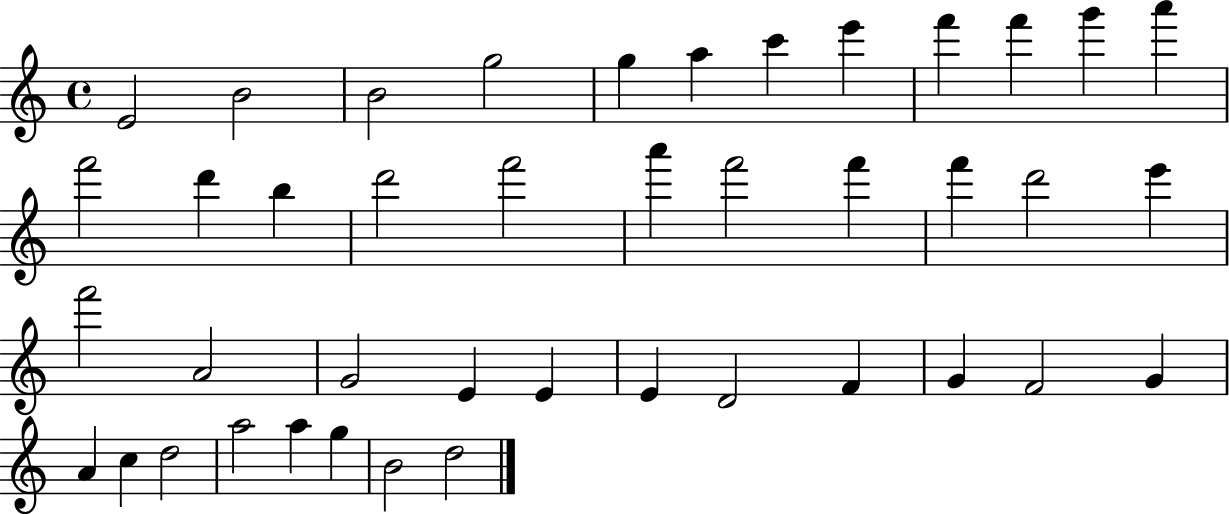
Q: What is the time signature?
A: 4/4